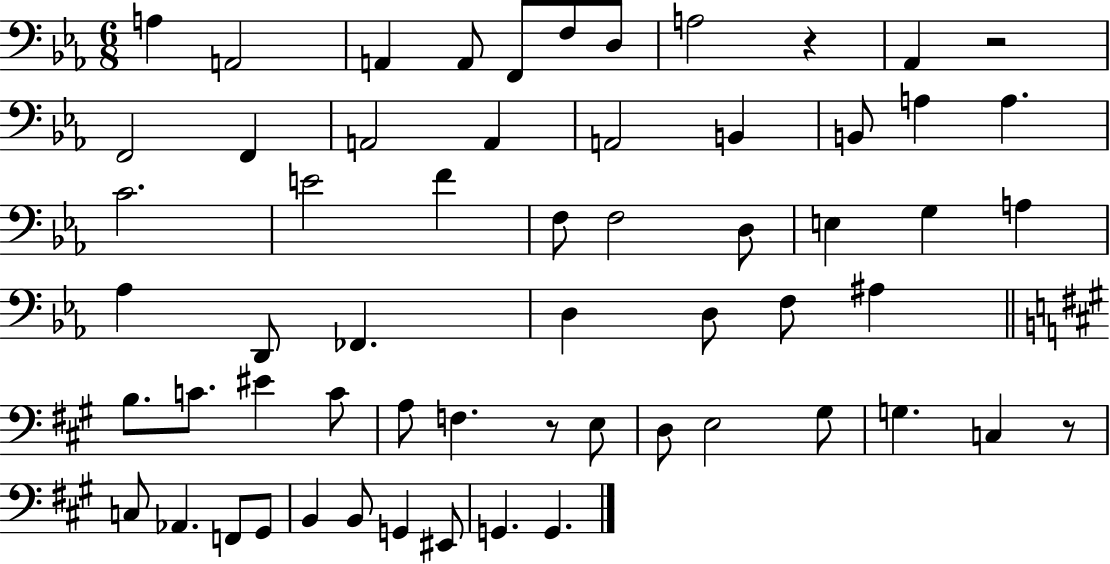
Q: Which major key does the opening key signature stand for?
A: Eb major